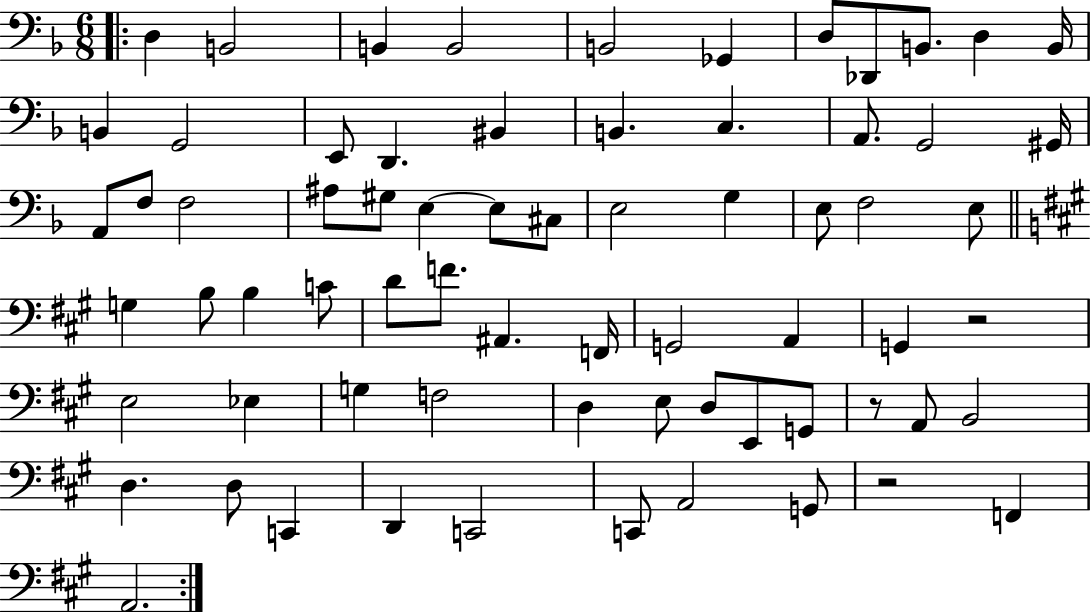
X:1
T:
M:6/8
L:1/8
K:F clef=bass
|: D,2 =B,,4 | =B,,2 =B,,4 | =B,,4 _G,,2 | D, _D,, =B,,3/2 =D,2 =B,,/2 |
=B,,2 G,,4 | E,, D,,3 ^B,,2 | =B,,3 C,3 | A,,3/2 G,,4 ^G,,/2 |
A,, F, F,4 | ^A, ^G, E,2- E, ^C, | E,4 G,2 | E, F,4 E, ||
K:A clef=bass
=G,2 B, B,2 =C | D =F3/2 ^A,,3 =F,,/2 | =G,,4 A,,2 | =G,,2 z4 |
E,4 _E,2 | =G,2 =F,4 | D,2 E, D, E,, =G,, | z A,, B,,4 |
D,3 D, =C,,2 | D,,2 =C,,4 | =C,, A,,4 =G,, | z4 =F,,2 |
A,,6 :|